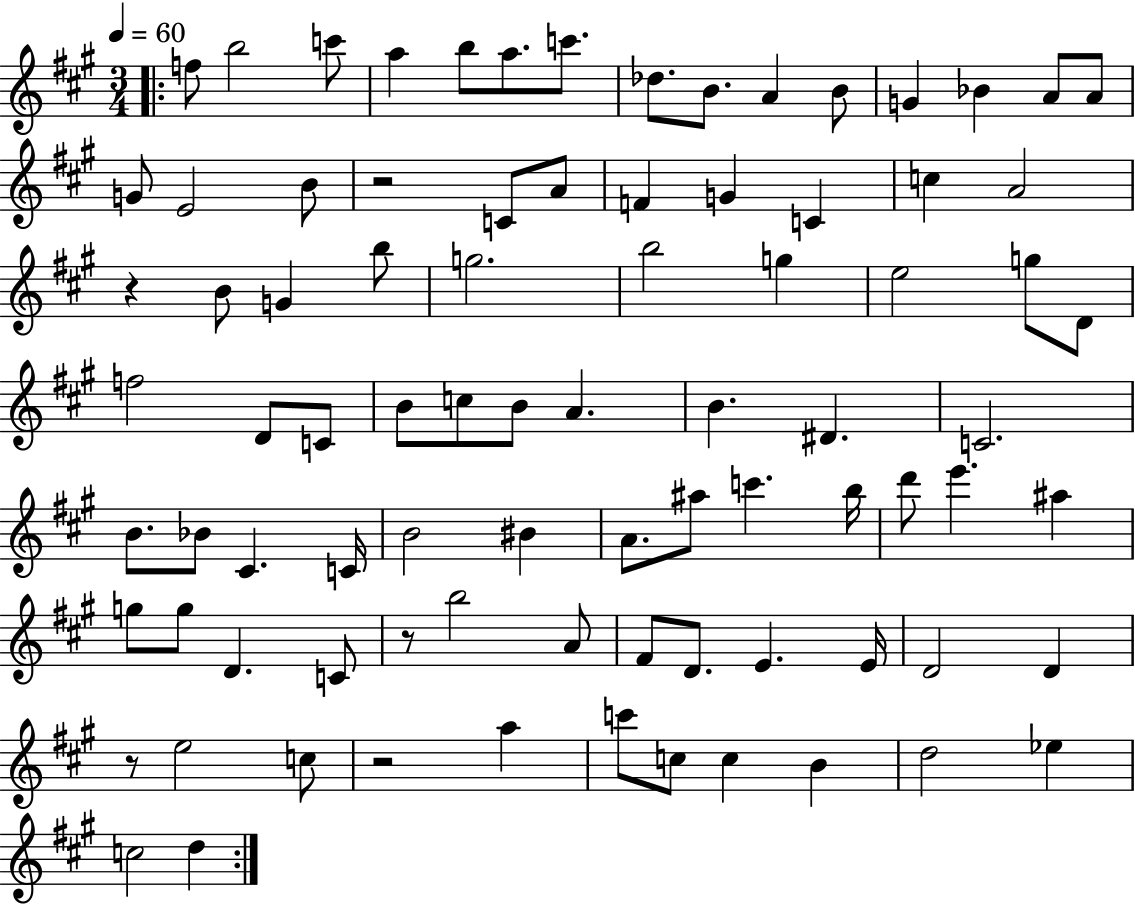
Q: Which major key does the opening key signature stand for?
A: A major